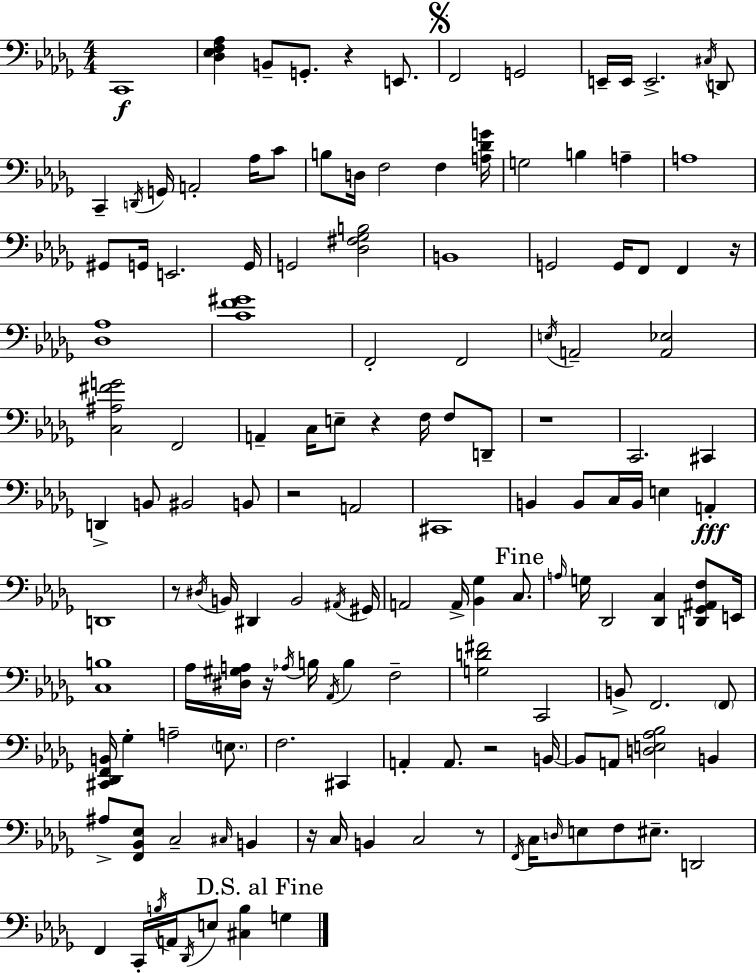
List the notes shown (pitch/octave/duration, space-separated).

C2/w [Db3,Eb3,F3,Ab3]/q B2/e G2/e. R/q E2/e. F2/h G2/h E2/s E2/s E2/h. {C#3/s} D2/e C2/q {D2/s} G2/s A2/h Ab3/s C4/e B3/e D3/s F3/h F3/q [A3,Db4,G4]/s G3/h B3/q A3/q A3/w G#2/e G2/s E2/h. G2/s G2/h [Db3,F#3,Gb3,B3]/h B2/w G2/h G2/s F2/e F2/q R/s [Db3,Ab3]/w [C4,F4,G#4]/w F2/h F2/h {E3/s} A2/h [A2,Eb3]/h [C3,A#3,F#4,G4]/h F2/h A2/q C3/s E3/e R/q F3/s F3/e D2/e R/w C2/h. C#2/q D2/q B2/e B#2/h B2/e R/h A2/h C#2/w B2/q B2/e C3/s B2/s E3/q A2/q D2/w R/e {D#3/s} B2/s D#2/q B2/h {A#2/s} G#2/s A2/h A2/s [Bb2,Gb3]/q C3/e. {A3/s} G3/s Db2/h [Db2,C3]/q [D2,Gb2,A#2,F3]/e E2/s [C3,B3]/w Ab3/s [D#3,G#3,A3]/s R/s {Ab3/s} B3/s {Ab2/s} B3/q F3/h [G3,D4,F#4]/h C2/h B2/e F2/h. F2/e [C#2,Db2,F2,B2]/s Gb3/q A3/h E3/e. F3/h. C#2/q A2/q A2/e. R/h B2/s B2/e A2/e [D3,E3,Ab3,Bb3]/h B2/q A#3/e [F2,Bb2,Eb3]/e C3/h {C#3/s} B2/q R/s C3/s B2/q C3/h R/e {F2/s} C3/s {D3/s} E3/e F3/e E#3/e. D2/h F2/q C2/s {B3/s} A2/s {Db2/s} E3/e [C#3,B3]/q G3/q